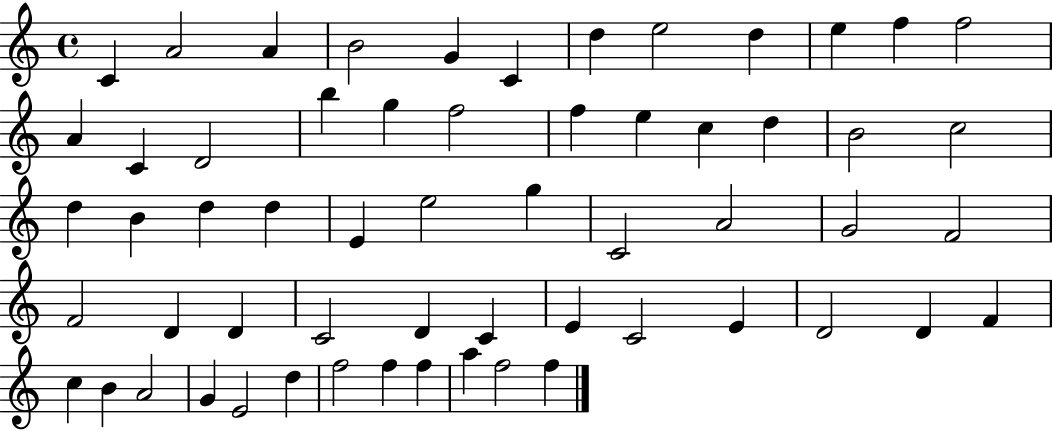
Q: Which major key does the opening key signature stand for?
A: C major